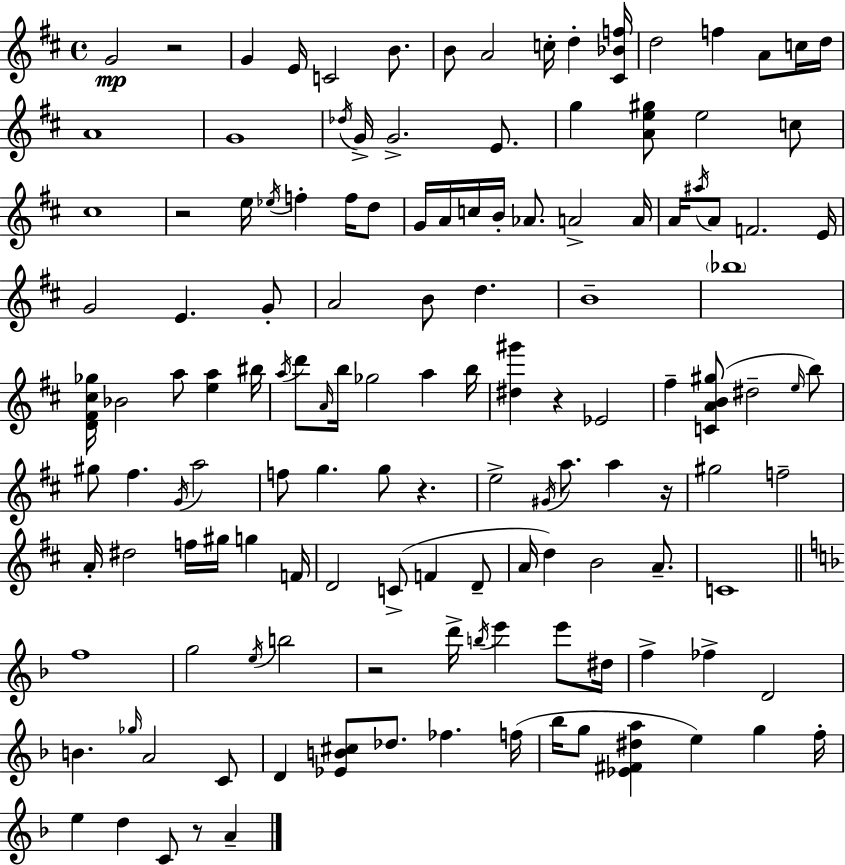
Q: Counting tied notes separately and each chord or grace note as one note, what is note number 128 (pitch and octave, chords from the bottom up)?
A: C4